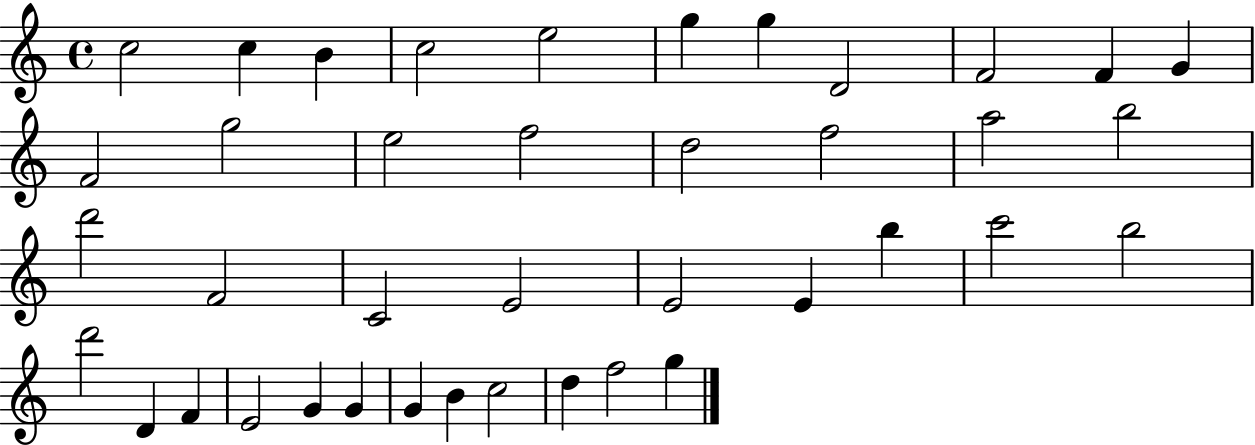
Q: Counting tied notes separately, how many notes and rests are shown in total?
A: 40